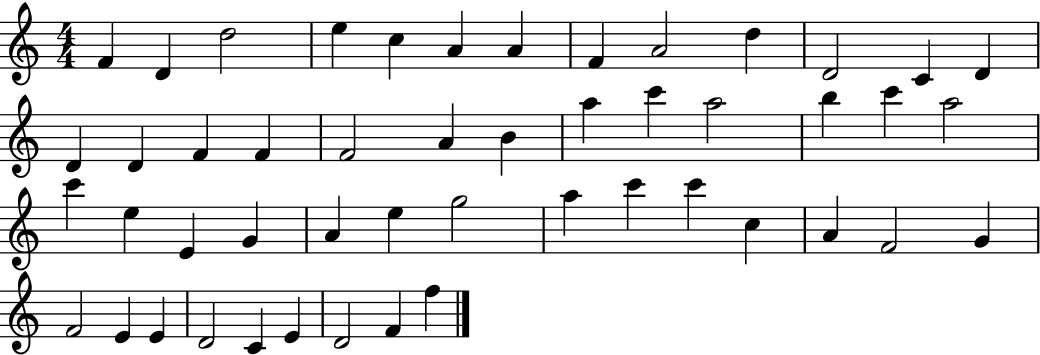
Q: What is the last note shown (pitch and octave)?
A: F5